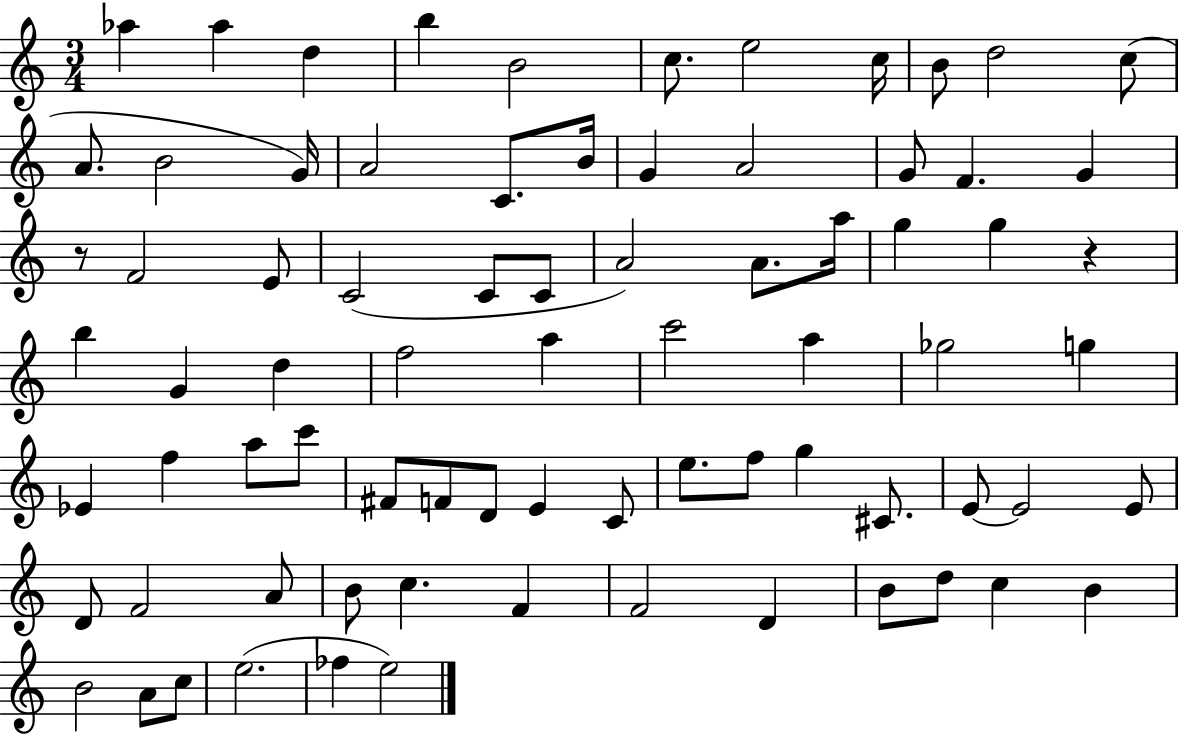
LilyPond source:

{
  \clef treble
  \numericTimeSignature
  \time 3/4
  \key c \major
  aes''4 aes''4 d''4 | b''4 b'2 | c''8. e''2 c''16 | b'8 d''2 c''8( | \break a'8. b'2 g'16) | a'2 c'8. b'16 | g'4 a'2 | g'8 f'4. g'4 | \break r8 f'2 e'8 | c'2( c'8 c'8 | a'2) a'8. a''16 | g''4 g''4 r4 | \break b''4 g'4 d''4 | f''2 a''4 | c'''2 a''4 | ges''2 g''4 | \break ees'4 f''4 a''8 c'''8 | fis'8 f'8 d'8 e'4 c'8 | e''8. f''8 g''4 cis'8. | e'8~ e'2 e'8 | \break d'8 f'2 a'8 | b'8 c''4. f'4 | f'2 d'4 | b'8 d''8 c''4 b'4 | \break b'2 a'8 c''8 | e''2.( | fes''4 e''2) | \bar "|."
}